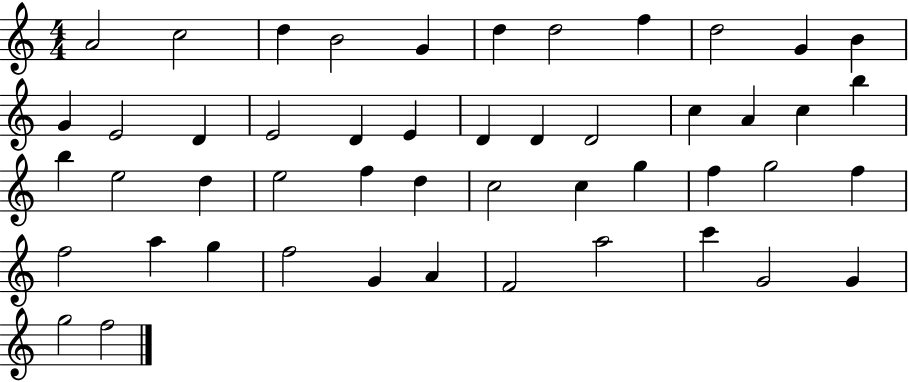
{
  \clef treble
  \numericTimeSignature
  \time 4/4
  \key c \major
  a'2 c''2 | d''4 b'2 g'4 | d''4 d''2 f''4 | d''2 g'4 b'4 | \break g'4 e'2 d'4 | e'2 d'4 e'4 | d'4 d'4 d'2 | c''4 a'4 c''4 b''4 | \break b''4 e''2 d''4 | e''2 f''4 d''4 | c''2 c''4 g''4 | f''4 g''2 f''4 | \break f''2 a''4 g''4 | f''2 g'4 a'4 | f'2 a''2 | c'''4 g'2 g'4 | \break g''2 f''2 | \bar "|."
}